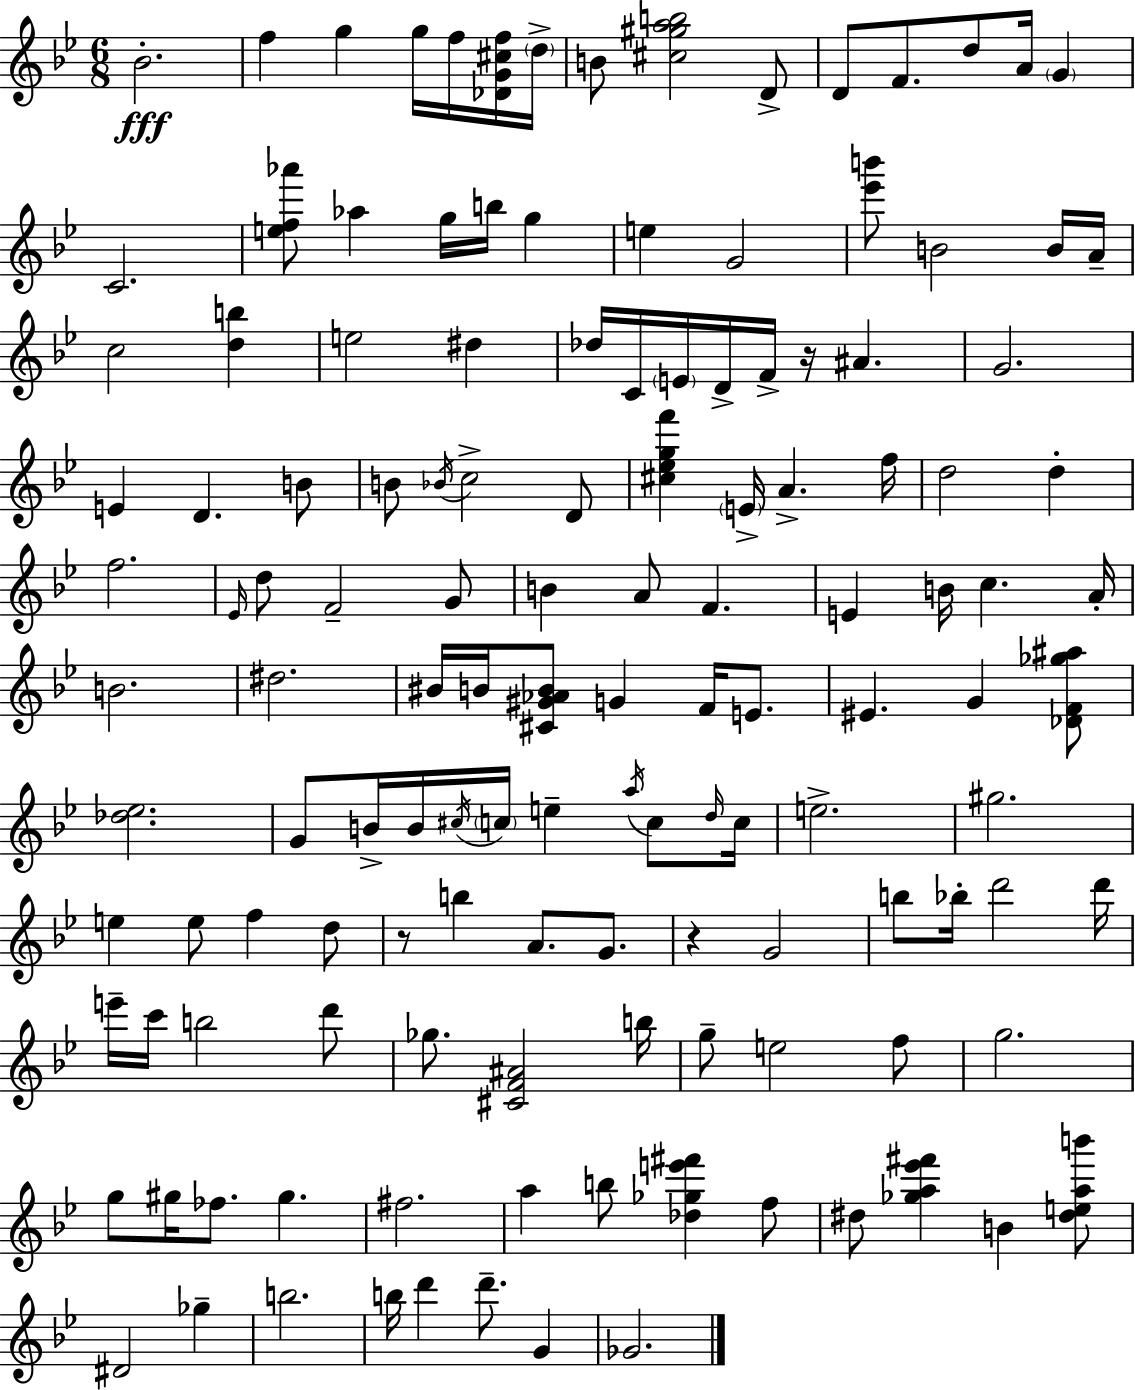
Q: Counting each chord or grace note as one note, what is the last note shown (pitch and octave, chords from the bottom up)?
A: Gb4